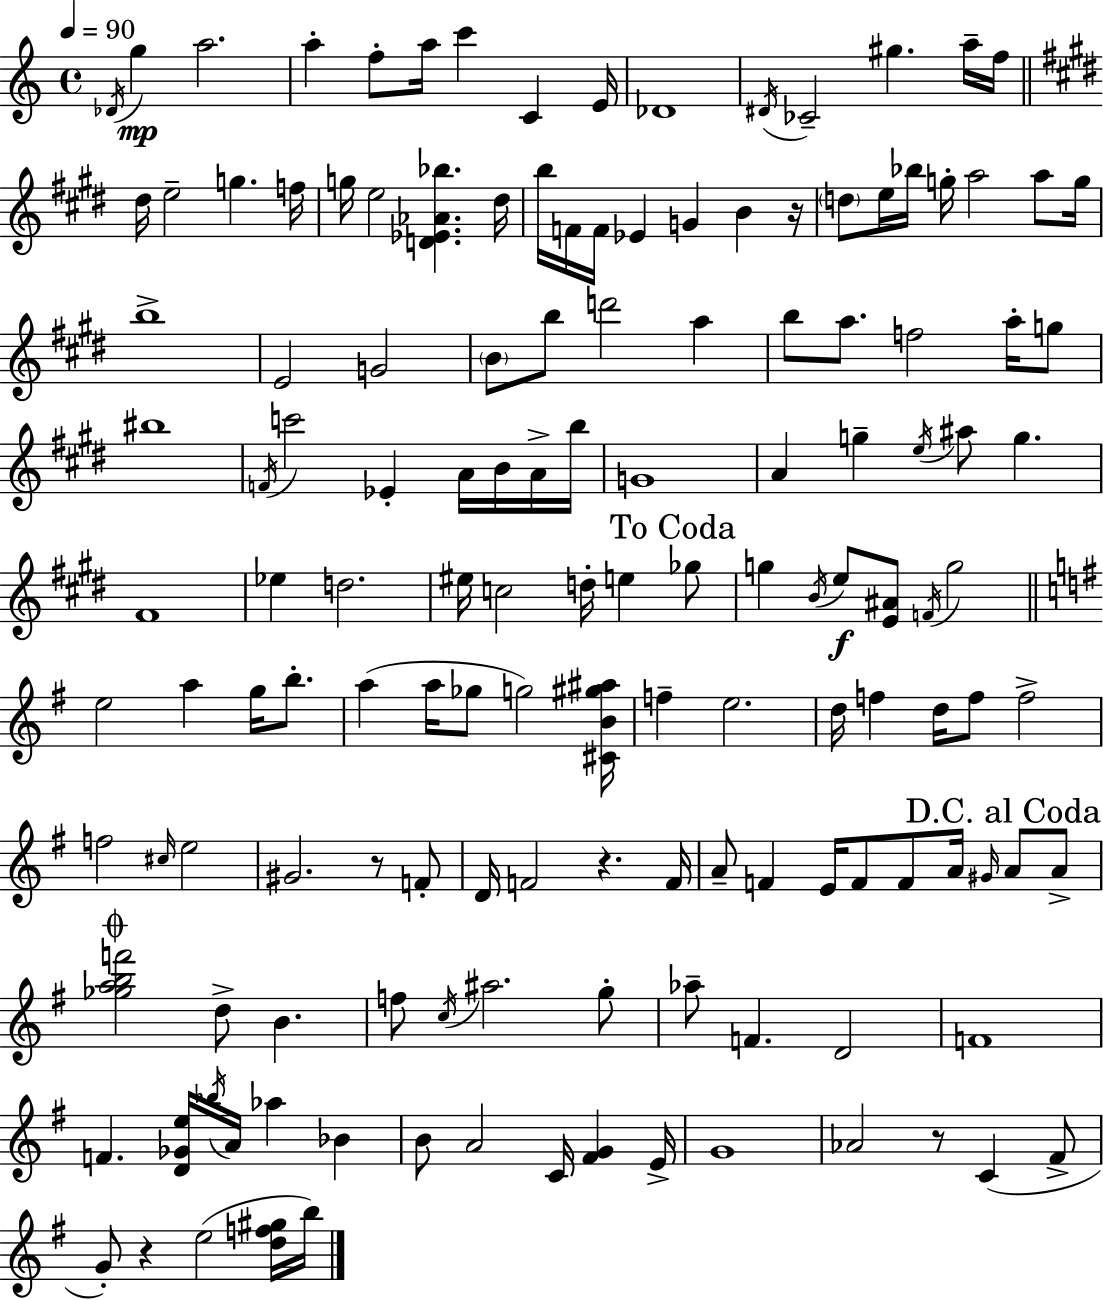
{Db4/s} G5/q A5/h. A5/q F5/e A5/s C6/q C4/q E4/s Db4/w {D#4/s} Cb4/h G#5/q. A5/s F5/s D#5/s E5/h G5/q. F5/s G5/s E5/h [D4,Eb4,Ab4,Bb5]/q. D#5/s B5/s F4/s F4/s Eb4/q G4/q B4/q R/s D5/e E5/s Bb5/s G5/s A5/h A5/e G5/s B5/w E4/h G4/h B4/e B5/e D6/h A5/q B5/e A5/e. F5/h A5/s G5/e B#5/w {F4/s} C6/h Eb4/q A4/s B4/s A4/s B5/s G4/w A4/q G5/q {E5/s} A#5/e G5/q. F#4/w Eb5/q D5/h. E#5/s C5/h D5/s E5/q Gb5/e G5/q {B4/s} E5/e [E4,A#4]/e {F4/s} G5/h E5/h A5/q G5/s B5/e. A5/q A5/s Gb5/e G5/h [C#4,B4,G#5,A#5]/s F5/q E5/h. D5/s F5/q D5/s F5/e F5/h F5/h {C#5/s} E5/h G#4/h. R/e F4/e D4/s F4/h R/q. F4/s A4/e F4/q E4/s F4/e F4/e A4/s {G#4/s} A4/e A4/e [Gb5,A5,B5,F6]/h D5/e B4/q. F5/e {C5/s} A#5/h. G5/e Ab5/e F4/q. D4/h F4/w F4/q. [D4,Gb4,E5]/s {Bb5/s} A4/s Ab5/q Bb4/q B4/e A4/h C4/s [F#4,G4]/q E4/s G4/w Ab4/h R/e C4/q F#4/e G4/e R/q E5/h [D5,F5,G#5]/s B5/s